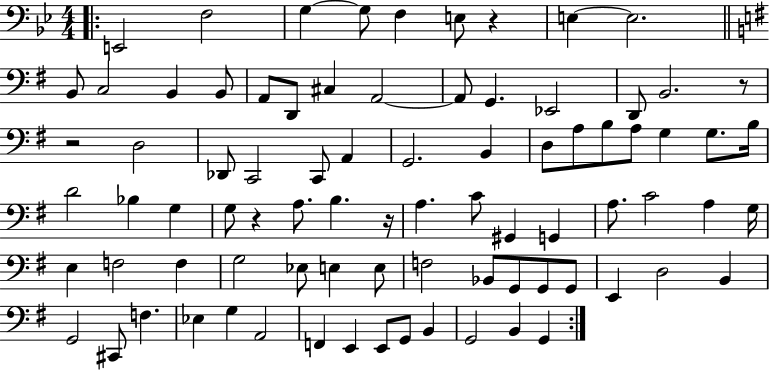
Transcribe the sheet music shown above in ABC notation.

X:1
T:
M:4/4
L:1/8
K:Bb clef=bass
|: =E,,4 F,4 | G,2- G, F,2 =E, z2 | =E,2- =E,6 ||
K:G clef=bass
B,, C,4 B,,2 B,, | A,, D,, ^C,2 A,,4- | A,, G,,3 _E,,4 | D,, B,,6 z |
z4 D,4 | _D,, C,,4 C,, A,,2 | G,,6 B,,2 | D, A, B, A, G,2 G,3/2 B,/2 |
D4 _B,2 G,2 | G, z2 A,3/2 B,3 z/2 | A,3 C ^G,,2 =G,,2 | A,3/2 C4 A,2 G,/2 |
E,2 =F,4 =F,2 | G,4 _E, =E,2 =E, | =F,4 _B,, G,, G,, G,, | E,,2 D,4 B,,2 |
G,,4 ^C,, =F,3 | _E,2 G,2 A,,4 | =F,,2 E,,2 E,, G,, B,,2 | G,,4 B,,2 G,,2 :|